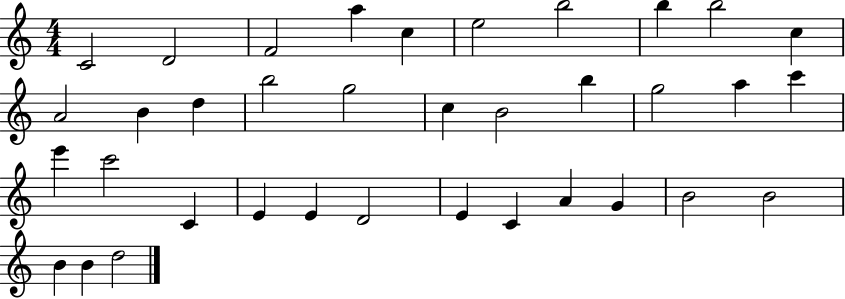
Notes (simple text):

C4/h D4/h F4/h A5/q C5/q E5/h B5/h B5/q B5/h C5/q A4/h B4/q D5/q B5/h G5/h C5/q B4/h B5/q G5/h A5/q C6/q E6/q C6/h C4/q E4/q E4/q D4/h E4/q C4/q A4/q G4/q B4/h B4/h B4/q B4/q D5/h